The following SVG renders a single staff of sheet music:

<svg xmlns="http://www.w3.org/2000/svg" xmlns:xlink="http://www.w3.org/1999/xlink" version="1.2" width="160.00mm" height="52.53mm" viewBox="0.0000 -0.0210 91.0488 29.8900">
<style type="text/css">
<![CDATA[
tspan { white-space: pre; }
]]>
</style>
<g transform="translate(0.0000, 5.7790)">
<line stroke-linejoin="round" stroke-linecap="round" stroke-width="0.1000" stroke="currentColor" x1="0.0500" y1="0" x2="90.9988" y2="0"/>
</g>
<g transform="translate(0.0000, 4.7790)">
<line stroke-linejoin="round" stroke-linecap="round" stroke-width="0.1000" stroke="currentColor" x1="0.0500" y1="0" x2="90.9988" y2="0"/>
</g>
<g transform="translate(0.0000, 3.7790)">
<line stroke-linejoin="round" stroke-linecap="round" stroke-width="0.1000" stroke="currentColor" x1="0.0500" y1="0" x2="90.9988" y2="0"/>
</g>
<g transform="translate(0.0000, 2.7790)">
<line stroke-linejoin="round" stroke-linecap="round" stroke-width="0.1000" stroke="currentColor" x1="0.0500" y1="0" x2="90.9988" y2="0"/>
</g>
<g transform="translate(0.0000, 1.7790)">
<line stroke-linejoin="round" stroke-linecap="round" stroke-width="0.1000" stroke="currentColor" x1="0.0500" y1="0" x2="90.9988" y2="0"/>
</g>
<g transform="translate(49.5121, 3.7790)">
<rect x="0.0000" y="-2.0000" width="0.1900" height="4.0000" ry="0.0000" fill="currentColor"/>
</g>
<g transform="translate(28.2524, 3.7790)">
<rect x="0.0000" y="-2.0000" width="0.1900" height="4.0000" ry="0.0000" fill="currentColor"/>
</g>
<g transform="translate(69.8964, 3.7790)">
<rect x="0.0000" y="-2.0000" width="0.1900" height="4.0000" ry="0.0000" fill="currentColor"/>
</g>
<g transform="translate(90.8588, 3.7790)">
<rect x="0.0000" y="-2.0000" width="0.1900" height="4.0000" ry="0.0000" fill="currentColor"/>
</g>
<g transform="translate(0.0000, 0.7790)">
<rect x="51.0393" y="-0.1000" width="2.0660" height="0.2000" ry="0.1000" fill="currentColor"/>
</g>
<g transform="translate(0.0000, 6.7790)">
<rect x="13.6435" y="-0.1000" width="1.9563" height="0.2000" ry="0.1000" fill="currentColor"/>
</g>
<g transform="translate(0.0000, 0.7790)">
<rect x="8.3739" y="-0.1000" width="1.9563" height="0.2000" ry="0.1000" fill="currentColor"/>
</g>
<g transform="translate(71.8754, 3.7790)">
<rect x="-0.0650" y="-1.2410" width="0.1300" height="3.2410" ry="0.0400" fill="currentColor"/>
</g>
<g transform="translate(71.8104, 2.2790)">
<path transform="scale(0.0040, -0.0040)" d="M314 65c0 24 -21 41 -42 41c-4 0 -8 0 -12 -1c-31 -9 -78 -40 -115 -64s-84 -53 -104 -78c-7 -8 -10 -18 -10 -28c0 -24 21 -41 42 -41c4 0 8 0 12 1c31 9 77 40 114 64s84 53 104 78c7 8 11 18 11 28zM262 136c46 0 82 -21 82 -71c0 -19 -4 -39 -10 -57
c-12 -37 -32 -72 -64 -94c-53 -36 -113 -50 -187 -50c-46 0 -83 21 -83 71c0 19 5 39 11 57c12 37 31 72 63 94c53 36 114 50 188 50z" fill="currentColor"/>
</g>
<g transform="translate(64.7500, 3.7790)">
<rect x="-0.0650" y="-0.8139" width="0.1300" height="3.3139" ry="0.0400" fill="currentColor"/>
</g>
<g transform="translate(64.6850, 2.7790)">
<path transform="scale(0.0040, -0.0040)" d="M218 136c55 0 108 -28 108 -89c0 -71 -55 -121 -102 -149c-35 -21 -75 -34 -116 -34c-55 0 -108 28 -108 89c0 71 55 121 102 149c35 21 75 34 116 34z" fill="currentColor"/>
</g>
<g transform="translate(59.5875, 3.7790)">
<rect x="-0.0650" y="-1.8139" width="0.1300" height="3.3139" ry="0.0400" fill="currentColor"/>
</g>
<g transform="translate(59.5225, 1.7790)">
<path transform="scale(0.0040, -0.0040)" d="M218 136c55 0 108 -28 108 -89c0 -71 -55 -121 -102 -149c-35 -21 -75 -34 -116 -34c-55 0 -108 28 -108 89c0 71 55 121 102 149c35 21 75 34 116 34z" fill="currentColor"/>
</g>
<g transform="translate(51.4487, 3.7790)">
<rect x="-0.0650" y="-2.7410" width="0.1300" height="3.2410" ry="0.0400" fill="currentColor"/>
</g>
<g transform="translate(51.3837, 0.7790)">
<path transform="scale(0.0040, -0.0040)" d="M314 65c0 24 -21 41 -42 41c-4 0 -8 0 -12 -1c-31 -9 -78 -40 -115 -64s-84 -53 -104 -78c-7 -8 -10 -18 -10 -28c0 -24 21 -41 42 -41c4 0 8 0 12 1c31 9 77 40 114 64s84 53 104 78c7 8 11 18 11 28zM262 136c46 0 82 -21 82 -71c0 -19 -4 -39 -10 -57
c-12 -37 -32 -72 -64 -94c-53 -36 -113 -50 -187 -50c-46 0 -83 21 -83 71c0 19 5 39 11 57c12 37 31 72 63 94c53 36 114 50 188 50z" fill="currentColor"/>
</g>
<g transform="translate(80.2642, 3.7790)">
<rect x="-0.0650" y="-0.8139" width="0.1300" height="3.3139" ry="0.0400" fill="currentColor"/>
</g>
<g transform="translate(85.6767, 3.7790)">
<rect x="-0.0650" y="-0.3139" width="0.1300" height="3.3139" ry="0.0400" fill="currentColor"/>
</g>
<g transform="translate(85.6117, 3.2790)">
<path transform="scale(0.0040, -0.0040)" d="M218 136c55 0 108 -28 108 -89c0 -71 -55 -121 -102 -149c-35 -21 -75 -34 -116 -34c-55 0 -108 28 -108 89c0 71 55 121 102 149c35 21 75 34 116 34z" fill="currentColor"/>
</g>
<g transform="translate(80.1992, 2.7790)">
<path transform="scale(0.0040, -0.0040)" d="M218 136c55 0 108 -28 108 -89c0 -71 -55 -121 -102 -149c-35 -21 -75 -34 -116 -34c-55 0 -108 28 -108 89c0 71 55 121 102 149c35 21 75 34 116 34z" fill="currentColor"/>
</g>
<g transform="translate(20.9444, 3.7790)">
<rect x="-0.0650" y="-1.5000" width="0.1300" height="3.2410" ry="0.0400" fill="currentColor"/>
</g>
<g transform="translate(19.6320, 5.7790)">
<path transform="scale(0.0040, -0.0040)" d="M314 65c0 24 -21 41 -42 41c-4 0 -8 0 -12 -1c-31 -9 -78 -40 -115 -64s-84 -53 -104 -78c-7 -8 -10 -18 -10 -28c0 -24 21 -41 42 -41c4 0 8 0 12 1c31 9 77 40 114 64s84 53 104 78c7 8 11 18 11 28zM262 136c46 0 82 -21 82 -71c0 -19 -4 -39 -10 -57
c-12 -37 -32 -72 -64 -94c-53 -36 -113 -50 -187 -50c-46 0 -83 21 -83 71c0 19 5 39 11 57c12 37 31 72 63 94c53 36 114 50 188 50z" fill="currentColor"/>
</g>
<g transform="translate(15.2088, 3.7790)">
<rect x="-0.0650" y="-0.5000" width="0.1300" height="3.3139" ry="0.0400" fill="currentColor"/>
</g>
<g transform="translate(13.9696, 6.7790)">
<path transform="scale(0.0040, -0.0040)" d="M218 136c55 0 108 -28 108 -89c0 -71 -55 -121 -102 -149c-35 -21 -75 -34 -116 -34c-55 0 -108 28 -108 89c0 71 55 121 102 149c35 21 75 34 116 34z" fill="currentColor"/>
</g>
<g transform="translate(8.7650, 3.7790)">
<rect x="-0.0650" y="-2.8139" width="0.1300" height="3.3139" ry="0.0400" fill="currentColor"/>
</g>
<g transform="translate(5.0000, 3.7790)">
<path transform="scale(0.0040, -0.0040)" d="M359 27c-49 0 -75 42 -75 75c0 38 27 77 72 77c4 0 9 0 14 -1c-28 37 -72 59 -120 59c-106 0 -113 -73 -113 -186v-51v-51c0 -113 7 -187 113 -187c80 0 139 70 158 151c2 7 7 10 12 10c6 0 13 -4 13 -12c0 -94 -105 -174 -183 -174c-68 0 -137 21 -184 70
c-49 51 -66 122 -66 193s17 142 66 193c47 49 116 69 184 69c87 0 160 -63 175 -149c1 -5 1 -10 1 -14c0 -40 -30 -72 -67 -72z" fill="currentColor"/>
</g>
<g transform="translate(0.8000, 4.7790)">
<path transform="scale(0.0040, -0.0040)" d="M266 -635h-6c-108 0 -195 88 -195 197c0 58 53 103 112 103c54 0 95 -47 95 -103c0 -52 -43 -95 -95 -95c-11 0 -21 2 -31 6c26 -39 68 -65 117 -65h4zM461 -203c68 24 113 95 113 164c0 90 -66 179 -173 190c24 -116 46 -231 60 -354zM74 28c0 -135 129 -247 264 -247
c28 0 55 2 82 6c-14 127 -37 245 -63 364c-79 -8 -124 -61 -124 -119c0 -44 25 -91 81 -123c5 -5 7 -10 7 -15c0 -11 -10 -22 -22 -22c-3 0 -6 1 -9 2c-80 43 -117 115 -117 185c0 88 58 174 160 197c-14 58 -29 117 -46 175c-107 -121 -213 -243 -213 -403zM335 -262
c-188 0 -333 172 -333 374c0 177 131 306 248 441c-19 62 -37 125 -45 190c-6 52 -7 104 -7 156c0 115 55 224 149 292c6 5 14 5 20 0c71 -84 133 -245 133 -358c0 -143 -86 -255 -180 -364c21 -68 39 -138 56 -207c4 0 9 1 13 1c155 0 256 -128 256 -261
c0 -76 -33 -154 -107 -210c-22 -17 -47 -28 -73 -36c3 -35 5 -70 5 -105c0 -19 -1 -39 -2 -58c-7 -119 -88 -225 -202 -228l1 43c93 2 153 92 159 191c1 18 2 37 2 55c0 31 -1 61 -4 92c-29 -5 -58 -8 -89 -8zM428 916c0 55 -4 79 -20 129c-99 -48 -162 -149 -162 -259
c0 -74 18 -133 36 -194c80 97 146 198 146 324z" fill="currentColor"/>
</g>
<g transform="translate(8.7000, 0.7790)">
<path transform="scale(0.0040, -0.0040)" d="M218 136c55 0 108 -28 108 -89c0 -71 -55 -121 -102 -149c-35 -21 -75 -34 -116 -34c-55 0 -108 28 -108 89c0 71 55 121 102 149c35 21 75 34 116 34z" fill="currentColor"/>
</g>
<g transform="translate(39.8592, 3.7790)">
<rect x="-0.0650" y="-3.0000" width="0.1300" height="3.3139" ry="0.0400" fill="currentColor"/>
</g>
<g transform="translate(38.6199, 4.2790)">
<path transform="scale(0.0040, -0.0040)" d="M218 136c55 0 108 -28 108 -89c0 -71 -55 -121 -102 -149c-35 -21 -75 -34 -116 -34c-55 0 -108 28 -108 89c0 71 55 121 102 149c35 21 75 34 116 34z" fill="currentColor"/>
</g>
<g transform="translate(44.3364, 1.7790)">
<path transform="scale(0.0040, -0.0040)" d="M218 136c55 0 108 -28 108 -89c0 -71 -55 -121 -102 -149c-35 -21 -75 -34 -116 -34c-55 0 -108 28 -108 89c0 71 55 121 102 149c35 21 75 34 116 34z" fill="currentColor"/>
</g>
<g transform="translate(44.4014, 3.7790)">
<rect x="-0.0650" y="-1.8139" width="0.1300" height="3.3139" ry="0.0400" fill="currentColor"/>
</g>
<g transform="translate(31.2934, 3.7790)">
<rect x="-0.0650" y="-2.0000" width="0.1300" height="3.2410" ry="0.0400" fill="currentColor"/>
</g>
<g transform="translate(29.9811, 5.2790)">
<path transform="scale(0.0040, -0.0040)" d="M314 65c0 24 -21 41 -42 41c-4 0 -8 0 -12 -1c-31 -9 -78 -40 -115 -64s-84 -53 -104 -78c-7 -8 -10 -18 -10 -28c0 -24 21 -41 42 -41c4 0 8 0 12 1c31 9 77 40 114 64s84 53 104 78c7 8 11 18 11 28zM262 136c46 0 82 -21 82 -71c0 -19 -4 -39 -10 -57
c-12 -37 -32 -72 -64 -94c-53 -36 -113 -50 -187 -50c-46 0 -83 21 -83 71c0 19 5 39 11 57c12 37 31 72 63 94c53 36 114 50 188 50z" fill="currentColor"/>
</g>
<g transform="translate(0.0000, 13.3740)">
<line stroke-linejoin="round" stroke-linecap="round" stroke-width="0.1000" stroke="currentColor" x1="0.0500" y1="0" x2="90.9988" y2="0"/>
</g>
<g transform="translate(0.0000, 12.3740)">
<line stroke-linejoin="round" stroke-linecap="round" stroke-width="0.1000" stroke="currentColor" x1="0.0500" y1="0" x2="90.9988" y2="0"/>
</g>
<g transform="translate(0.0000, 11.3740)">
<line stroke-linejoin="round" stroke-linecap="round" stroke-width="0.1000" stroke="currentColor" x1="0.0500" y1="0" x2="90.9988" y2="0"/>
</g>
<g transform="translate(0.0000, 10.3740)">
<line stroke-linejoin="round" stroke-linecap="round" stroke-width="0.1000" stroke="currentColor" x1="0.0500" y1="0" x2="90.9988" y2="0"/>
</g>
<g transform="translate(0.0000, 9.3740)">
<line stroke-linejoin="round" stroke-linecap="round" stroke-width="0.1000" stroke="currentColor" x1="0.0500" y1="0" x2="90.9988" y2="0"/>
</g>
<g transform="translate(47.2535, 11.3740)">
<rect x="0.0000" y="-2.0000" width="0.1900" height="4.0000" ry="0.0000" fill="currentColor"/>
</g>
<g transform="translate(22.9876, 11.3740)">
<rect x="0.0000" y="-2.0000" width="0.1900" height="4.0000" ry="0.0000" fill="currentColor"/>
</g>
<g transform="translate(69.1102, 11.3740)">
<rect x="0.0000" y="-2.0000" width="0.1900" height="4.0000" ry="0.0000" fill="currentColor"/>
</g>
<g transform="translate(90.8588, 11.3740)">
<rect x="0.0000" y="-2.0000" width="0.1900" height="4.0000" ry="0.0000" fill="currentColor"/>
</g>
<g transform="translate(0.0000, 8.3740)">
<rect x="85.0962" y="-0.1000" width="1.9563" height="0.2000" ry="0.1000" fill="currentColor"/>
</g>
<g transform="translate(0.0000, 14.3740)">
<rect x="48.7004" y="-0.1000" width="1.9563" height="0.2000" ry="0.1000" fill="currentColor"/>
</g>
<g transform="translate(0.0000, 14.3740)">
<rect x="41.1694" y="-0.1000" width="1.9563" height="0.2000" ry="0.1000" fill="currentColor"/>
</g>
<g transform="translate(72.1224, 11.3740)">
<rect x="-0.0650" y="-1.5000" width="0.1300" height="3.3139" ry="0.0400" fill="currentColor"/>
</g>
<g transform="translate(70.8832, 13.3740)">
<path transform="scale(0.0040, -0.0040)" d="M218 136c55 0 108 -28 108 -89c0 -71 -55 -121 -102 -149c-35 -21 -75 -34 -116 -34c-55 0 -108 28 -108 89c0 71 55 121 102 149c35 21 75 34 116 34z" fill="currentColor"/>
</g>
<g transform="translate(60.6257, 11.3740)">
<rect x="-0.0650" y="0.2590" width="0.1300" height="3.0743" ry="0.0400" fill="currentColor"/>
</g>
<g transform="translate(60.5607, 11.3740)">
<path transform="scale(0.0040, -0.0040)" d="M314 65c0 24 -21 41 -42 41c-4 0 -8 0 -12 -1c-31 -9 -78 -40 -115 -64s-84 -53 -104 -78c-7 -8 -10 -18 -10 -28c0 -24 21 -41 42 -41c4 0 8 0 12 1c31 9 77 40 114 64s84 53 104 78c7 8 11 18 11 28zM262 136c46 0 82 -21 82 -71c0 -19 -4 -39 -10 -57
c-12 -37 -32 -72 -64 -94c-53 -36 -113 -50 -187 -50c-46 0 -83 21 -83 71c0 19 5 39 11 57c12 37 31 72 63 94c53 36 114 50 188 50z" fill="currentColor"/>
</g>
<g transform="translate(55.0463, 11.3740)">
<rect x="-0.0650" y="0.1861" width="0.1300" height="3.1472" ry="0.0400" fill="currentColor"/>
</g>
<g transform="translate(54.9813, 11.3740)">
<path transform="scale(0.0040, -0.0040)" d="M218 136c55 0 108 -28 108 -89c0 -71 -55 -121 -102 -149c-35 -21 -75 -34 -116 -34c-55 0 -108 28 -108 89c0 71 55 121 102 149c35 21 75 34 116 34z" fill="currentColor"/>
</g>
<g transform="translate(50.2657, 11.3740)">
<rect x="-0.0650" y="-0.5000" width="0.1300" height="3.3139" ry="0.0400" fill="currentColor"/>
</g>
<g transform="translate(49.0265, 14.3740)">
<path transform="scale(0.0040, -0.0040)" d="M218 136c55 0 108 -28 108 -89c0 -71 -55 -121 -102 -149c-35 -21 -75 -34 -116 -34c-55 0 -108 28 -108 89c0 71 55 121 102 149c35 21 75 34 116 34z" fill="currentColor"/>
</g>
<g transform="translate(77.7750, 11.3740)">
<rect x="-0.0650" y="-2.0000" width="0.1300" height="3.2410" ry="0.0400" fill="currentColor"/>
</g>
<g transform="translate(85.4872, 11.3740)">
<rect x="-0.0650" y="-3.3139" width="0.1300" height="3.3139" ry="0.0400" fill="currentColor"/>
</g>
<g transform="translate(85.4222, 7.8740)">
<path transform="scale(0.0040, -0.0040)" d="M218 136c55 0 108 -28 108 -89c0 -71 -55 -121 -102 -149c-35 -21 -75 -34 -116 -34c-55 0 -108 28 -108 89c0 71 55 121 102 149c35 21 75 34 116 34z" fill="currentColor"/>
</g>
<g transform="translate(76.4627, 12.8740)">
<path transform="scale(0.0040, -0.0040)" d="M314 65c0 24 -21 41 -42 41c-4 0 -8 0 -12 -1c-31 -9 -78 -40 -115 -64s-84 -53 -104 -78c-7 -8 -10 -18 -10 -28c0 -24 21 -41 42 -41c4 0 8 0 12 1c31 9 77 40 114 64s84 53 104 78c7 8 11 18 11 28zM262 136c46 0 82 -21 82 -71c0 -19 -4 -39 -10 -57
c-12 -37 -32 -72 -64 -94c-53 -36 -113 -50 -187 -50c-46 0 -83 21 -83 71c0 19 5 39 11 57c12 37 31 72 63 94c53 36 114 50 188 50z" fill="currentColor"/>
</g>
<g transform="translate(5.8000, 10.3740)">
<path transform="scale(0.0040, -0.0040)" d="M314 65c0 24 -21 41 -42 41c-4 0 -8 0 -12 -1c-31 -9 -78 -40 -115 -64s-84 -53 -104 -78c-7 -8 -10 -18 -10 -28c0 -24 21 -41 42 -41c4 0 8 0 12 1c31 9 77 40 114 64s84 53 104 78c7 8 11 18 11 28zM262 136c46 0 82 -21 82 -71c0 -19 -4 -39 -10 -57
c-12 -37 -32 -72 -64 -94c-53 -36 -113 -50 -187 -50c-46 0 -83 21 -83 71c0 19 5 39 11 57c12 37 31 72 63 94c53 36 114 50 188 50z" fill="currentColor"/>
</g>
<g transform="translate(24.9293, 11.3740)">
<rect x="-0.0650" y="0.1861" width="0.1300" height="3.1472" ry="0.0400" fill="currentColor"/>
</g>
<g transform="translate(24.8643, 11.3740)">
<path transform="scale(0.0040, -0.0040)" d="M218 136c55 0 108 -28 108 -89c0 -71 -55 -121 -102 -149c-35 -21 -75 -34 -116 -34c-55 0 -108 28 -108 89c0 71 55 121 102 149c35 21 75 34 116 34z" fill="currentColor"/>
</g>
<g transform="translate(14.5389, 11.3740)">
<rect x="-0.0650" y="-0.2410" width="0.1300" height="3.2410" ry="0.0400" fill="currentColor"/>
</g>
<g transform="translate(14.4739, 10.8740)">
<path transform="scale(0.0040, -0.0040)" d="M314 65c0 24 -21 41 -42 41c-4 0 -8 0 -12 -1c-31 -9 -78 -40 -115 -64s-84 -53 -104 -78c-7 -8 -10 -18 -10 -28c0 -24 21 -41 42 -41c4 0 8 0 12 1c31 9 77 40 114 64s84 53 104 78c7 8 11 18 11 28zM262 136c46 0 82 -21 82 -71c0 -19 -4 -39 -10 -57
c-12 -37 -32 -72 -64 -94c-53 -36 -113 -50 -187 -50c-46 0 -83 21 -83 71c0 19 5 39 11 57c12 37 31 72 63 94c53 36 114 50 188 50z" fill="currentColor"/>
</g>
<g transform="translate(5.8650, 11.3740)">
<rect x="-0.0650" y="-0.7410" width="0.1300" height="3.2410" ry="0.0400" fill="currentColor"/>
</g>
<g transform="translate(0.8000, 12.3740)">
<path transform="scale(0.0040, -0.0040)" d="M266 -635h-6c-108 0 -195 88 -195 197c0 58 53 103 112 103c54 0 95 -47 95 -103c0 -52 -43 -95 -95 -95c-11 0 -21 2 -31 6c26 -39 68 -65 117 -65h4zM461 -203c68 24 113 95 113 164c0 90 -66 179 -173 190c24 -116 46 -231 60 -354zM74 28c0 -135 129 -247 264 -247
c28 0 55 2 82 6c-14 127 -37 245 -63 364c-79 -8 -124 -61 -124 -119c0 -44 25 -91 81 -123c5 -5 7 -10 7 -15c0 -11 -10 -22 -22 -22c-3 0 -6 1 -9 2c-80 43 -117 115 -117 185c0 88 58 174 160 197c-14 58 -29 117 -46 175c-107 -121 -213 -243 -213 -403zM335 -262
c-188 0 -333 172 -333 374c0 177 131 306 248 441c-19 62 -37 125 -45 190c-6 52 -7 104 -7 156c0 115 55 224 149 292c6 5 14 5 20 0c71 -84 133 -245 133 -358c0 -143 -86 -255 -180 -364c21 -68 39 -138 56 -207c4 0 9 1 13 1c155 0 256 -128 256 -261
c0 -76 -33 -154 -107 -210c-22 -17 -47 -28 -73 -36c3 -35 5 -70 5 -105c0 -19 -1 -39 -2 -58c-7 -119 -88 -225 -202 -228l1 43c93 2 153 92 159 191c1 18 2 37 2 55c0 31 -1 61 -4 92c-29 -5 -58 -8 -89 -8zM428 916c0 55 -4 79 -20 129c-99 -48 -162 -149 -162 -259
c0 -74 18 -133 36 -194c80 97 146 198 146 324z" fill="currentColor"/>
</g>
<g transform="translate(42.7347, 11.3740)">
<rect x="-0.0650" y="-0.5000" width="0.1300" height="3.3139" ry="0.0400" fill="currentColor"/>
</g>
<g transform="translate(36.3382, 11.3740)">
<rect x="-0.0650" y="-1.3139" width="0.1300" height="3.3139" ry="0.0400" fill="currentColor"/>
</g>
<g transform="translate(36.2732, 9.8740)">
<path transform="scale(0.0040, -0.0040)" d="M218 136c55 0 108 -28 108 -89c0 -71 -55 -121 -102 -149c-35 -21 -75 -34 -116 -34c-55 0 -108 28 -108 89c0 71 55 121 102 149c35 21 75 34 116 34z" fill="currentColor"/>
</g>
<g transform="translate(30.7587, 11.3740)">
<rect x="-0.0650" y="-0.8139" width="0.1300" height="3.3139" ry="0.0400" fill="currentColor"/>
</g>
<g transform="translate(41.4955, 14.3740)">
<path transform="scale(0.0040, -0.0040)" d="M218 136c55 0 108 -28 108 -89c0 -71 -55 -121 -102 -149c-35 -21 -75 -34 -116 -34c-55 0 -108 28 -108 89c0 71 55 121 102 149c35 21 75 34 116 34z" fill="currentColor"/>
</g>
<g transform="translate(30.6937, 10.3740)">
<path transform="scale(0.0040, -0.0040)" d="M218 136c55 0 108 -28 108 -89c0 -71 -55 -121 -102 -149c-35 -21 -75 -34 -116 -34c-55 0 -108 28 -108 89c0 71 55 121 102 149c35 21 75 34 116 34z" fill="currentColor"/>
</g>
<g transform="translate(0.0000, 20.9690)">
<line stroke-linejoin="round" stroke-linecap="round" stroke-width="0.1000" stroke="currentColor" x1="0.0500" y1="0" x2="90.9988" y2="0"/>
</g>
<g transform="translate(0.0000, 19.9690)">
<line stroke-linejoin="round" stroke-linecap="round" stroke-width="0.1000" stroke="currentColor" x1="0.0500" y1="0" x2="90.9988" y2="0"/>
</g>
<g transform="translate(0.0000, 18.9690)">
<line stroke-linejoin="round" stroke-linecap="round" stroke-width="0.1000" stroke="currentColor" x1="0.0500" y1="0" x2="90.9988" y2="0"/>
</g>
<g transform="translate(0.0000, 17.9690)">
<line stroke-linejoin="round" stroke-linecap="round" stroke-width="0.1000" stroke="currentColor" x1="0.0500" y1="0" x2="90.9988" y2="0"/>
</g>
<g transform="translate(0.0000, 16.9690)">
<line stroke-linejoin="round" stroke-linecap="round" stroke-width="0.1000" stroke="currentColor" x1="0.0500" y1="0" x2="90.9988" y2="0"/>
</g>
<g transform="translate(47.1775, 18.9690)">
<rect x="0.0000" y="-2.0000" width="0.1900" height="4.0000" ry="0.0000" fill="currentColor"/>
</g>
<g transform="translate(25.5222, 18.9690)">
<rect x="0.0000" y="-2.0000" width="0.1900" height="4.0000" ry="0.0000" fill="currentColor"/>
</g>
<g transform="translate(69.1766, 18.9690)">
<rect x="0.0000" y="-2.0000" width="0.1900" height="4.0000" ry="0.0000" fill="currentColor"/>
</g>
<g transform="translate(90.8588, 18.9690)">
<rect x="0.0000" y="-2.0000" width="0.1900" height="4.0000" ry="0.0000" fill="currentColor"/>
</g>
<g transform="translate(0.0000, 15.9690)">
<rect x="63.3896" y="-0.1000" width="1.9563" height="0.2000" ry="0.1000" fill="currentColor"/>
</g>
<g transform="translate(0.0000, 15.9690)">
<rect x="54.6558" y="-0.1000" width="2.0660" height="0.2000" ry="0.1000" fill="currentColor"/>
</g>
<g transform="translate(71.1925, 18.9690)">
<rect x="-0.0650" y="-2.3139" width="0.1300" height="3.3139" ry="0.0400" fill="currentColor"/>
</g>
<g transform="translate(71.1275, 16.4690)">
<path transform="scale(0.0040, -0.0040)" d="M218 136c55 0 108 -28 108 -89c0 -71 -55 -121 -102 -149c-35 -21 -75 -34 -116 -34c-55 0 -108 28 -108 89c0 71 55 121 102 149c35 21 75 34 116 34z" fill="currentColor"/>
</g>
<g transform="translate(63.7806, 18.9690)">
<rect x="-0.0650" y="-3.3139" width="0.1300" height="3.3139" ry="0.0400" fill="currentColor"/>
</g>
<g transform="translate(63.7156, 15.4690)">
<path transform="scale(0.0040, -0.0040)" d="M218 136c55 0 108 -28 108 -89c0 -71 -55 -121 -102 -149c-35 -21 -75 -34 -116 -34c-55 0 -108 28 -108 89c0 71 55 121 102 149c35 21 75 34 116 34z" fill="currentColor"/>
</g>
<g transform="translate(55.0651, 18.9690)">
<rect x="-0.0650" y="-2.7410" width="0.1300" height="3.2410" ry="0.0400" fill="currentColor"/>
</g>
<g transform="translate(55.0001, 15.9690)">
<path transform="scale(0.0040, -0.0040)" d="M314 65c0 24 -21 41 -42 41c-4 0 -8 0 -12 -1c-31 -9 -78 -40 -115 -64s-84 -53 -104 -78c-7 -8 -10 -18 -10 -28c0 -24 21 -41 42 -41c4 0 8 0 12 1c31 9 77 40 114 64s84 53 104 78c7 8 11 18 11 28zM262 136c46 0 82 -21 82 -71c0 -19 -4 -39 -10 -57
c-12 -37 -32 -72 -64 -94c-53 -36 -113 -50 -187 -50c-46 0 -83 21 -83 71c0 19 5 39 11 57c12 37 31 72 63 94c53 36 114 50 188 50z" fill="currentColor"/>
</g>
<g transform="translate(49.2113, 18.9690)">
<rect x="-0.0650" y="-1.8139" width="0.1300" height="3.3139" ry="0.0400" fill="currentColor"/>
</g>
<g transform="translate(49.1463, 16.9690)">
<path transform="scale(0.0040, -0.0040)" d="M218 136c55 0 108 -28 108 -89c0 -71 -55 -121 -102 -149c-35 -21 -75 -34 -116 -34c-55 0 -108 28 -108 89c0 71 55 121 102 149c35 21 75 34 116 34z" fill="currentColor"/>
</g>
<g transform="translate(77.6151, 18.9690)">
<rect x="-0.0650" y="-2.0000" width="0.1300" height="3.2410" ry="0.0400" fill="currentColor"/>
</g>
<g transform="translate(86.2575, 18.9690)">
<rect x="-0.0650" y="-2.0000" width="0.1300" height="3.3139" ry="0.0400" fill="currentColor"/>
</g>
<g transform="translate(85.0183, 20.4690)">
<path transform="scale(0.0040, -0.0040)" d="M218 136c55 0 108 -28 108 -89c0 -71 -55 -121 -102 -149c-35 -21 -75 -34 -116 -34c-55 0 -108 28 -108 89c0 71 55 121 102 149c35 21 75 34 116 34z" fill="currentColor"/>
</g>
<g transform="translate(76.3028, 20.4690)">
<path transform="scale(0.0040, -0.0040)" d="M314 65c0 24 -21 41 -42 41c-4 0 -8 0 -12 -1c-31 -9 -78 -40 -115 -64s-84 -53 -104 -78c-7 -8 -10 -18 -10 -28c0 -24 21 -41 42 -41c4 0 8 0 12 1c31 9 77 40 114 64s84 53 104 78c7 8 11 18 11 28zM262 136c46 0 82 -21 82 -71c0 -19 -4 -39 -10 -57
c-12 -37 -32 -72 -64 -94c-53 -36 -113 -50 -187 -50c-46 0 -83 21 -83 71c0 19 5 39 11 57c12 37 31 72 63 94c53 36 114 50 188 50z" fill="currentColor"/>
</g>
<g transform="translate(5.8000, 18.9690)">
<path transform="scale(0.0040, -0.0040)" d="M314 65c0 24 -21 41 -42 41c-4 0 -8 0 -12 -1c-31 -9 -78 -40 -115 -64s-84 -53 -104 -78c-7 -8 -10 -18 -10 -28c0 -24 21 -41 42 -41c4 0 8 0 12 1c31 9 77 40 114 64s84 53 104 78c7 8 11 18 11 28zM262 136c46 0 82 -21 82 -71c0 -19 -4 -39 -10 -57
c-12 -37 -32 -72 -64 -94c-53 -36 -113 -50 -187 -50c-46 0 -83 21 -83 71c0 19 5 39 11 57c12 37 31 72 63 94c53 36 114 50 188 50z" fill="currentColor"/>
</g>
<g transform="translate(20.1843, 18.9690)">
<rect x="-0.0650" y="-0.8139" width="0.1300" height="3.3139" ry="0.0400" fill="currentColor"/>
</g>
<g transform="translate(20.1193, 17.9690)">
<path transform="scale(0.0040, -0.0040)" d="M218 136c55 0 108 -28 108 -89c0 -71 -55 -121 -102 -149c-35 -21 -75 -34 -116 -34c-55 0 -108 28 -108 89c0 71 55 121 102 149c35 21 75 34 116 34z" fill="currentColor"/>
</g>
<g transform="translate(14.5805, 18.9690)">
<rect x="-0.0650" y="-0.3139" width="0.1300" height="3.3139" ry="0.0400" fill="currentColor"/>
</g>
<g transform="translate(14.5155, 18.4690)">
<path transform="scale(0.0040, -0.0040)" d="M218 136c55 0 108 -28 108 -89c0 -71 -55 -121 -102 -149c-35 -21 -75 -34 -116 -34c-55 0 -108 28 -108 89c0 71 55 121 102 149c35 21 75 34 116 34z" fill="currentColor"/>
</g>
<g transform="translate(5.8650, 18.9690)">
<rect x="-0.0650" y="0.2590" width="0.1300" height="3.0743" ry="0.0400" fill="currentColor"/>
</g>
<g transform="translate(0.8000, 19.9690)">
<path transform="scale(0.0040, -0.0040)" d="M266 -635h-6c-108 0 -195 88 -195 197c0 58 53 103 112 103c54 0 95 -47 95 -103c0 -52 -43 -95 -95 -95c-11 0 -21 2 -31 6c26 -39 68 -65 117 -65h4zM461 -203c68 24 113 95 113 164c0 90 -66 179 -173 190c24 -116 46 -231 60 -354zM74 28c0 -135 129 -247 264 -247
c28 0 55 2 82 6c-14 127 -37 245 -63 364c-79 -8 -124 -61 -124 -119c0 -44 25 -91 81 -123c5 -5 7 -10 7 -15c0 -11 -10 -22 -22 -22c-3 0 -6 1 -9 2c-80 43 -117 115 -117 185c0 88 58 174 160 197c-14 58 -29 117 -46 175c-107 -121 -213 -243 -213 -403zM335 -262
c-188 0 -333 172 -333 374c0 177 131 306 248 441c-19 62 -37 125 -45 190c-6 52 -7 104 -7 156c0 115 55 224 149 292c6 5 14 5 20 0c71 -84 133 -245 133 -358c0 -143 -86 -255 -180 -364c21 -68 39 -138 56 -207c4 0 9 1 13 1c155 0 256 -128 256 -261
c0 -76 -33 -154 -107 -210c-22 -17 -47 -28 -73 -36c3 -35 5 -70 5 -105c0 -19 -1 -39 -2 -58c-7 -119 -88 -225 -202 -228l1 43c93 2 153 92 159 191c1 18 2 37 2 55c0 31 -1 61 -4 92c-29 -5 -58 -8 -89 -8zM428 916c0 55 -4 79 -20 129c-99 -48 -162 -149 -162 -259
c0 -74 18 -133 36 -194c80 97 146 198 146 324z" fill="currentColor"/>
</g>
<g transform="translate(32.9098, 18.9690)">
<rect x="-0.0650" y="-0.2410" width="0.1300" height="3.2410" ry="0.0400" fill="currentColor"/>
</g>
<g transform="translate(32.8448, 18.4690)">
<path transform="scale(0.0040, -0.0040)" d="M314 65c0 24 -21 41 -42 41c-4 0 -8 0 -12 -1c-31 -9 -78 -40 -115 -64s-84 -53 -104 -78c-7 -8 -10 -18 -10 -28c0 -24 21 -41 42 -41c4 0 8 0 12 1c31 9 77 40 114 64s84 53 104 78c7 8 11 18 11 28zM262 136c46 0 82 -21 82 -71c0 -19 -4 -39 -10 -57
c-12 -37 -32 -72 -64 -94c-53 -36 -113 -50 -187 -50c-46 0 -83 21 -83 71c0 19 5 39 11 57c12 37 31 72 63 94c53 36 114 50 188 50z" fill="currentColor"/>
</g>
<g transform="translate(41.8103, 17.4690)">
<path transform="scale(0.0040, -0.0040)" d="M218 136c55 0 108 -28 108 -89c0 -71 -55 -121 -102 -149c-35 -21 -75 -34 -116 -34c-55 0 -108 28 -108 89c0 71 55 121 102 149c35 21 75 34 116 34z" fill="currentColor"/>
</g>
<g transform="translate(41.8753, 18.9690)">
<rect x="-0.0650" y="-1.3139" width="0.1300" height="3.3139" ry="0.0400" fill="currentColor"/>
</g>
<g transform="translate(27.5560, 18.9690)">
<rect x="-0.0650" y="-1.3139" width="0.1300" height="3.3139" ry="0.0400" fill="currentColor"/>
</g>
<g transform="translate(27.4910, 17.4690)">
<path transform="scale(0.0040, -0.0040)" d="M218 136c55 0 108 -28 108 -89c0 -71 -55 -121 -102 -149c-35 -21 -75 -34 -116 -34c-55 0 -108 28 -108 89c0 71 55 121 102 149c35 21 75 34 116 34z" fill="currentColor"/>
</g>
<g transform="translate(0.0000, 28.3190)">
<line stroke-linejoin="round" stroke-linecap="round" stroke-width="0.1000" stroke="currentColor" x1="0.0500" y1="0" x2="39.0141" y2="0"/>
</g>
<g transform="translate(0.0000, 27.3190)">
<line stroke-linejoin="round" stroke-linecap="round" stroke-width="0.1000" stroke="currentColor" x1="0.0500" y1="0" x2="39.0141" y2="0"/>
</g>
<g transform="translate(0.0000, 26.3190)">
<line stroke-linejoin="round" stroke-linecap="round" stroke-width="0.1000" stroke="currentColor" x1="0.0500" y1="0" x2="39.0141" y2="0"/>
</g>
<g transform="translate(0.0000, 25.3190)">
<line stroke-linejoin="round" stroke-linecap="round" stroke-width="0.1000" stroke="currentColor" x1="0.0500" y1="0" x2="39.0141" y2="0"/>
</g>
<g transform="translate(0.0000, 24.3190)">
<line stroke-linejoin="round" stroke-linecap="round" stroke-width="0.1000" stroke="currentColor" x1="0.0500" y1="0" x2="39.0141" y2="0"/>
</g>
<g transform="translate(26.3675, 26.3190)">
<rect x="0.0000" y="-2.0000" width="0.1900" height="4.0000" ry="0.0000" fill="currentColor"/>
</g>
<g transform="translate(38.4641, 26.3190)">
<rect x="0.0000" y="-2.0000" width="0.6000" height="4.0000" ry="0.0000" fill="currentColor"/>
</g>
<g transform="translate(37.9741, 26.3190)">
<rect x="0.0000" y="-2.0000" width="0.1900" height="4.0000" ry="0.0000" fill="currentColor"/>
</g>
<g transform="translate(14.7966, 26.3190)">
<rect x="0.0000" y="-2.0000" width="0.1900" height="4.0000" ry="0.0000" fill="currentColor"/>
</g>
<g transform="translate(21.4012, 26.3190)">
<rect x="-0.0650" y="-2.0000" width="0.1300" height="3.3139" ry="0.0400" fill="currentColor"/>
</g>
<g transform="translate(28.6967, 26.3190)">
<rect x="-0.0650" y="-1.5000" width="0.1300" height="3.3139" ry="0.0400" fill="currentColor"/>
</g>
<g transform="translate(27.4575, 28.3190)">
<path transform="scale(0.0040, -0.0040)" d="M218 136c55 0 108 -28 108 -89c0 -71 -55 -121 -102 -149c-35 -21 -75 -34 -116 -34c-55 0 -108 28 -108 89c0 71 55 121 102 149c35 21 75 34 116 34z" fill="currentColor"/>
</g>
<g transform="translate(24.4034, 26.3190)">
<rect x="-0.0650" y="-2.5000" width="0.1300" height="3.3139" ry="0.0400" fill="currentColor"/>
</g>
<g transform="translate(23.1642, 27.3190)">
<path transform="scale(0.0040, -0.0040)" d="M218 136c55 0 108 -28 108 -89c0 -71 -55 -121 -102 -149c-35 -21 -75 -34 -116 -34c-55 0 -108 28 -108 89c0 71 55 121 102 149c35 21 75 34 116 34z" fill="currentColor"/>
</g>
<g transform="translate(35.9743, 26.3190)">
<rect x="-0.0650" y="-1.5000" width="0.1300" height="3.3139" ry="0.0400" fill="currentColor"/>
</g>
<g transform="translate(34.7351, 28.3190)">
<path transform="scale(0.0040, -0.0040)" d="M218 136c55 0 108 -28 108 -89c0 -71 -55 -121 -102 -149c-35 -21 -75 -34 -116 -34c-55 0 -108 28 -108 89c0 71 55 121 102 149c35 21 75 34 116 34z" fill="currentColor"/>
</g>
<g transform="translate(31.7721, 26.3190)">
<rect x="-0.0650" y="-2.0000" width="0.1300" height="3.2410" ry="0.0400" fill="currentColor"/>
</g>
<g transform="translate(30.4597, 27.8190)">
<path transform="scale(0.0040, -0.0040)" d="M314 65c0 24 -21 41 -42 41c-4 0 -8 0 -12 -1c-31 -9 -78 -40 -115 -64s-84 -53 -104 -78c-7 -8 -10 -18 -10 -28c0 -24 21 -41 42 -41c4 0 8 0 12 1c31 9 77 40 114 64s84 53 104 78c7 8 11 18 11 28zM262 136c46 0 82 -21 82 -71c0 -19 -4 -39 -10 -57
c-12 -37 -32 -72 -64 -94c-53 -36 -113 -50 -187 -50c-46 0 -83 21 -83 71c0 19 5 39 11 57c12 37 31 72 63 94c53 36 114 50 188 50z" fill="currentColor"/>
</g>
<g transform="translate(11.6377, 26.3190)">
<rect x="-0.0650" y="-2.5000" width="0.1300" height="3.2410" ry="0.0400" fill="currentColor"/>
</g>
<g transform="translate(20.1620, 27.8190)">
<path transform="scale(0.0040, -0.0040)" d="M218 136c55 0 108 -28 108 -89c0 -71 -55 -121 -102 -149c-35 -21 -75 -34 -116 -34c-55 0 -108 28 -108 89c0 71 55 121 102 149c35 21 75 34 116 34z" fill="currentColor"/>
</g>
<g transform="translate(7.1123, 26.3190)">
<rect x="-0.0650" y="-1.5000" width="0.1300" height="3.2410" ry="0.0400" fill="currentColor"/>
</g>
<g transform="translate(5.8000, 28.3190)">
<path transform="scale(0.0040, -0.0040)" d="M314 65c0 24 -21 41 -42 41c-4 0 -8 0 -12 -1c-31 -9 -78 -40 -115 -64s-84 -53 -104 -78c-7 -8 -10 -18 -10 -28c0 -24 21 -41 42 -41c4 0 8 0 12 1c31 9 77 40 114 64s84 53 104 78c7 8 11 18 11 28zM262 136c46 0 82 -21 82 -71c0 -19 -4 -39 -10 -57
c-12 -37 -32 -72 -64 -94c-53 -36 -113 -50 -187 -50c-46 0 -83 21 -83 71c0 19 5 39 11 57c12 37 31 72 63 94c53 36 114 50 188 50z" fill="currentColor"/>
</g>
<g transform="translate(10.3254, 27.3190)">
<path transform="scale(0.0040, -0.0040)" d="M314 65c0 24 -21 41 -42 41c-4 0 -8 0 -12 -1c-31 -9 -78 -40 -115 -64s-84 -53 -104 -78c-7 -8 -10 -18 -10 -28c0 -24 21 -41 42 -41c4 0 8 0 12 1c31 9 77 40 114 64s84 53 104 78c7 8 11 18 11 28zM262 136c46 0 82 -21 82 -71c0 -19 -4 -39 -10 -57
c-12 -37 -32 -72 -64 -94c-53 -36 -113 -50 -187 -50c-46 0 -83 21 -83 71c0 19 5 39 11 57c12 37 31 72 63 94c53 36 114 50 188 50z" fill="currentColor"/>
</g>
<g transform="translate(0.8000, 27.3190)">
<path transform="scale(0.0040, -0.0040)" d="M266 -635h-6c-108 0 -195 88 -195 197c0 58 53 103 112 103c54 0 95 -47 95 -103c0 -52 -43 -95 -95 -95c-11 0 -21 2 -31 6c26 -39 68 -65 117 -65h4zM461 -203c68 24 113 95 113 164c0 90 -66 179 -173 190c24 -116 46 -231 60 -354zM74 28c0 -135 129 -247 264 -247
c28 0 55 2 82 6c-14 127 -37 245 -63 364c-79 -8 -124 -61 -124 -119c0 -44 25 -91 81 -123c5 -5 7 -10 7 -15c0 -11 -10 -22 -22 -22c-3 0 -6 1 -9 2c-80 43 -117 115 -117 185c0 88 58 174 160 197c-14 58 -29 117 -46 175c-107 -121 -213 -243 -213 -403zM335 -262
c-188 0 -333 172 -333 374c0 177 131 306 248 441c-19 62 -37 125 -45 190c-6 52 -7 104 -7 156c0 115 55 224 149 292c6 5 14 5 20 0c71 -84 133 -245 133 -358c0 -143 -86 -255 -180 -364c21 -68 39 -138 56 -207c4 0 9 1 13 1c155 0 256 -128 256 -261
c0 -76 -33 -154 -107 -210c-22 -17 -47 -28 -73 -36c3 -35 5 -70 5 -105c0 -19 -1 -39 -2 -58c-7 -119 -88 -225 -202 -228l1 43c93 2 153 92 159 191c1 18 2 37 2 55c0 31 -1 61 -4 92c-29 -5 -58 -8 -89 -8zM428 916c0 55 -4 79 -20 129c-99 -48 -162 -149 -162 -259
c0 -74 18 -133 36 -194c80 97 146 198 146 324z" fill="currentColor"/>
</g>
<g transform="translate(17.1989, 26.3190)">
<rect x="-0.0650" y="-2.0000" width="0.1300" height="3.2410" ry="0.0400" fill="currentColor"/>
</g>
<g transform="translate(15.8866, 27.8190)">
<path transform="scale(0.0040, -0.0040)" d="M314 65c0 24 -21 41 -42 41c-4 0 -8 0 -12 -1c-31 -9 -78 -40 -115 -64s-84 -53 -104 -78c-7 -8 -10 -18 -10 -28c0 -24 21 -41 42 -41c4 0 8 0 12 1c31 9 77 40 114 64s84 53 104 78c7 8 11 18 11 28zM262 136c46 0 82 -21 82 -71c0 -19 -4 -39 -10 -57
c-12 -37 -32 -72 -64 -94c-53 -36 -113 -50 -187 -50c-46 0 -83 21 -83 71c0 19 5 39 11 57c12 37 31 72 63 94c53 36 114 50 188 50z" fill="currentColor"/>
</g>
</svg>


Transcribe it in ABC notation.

X:1
T:
M:C
L:1/8
K:C
a2 C2 E4 | F4 A2 f2 | a4 f2 d2 | e4 d2 c2 |
d4 c4 | B2 d2 e2 C2 | C2 B2 B4 | E2 F4 b2 |
B4 c2 d2 | e2 c4 e2 | f2 a4 b2 | g2 F4 F2 |
E4 G4 | F4 F2 G2 | E2 F4 E2 |]